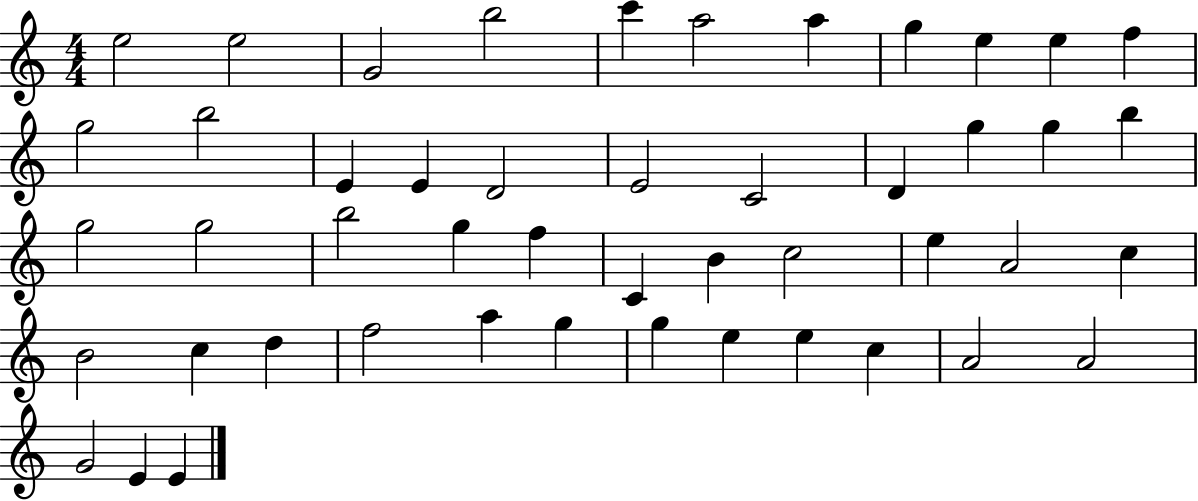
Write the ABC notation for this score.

X:1
T:
M:4/4
L:1/8
K:C
e4 e4 | G4 b4 | c'2 a4 a2 | g2 e2 e2 f2 |
g4 b4 | E2 E2 D4 | E4 C4 | D2 g2 g2 b2 |
g4 g4 | b4 g2 f2 | C2 B2 c4 | e2 A4 c2 |
B4 c2 d2 | f4 a2 g2 | g2 e2 e2 c2 | A4 A4 |
G4 E2 E2 |]